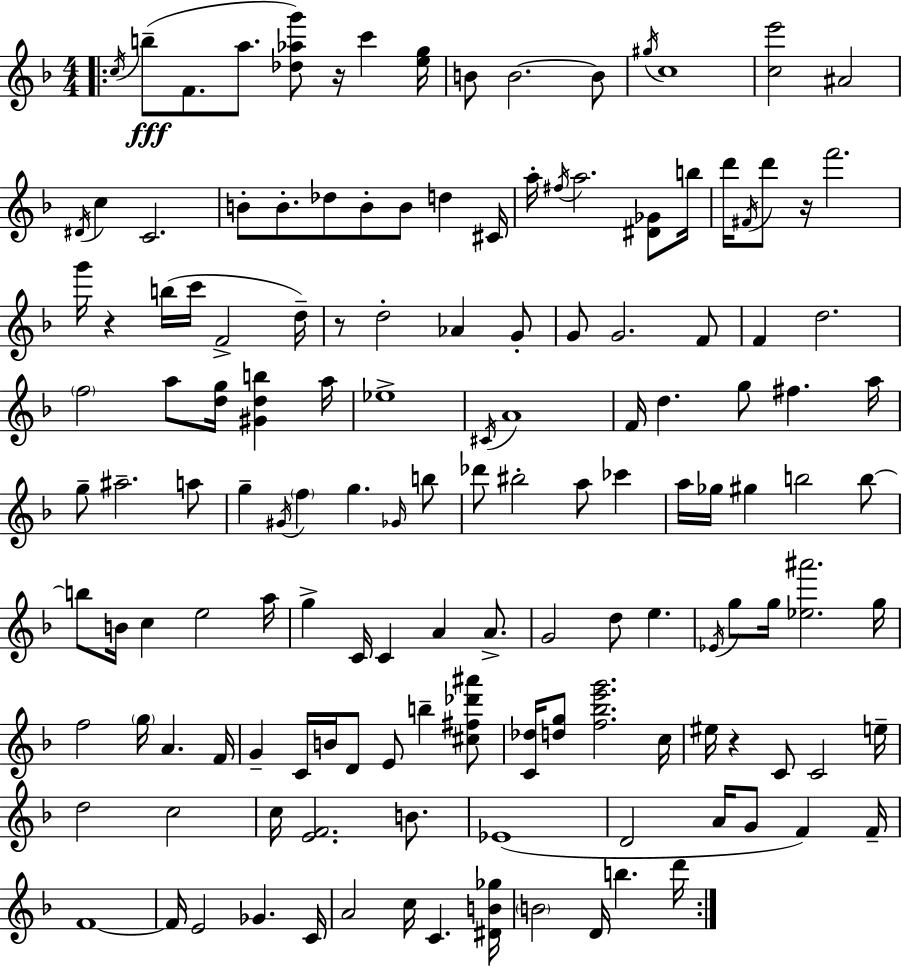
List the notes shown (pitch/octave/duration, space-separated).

{C5/s} B5/e F4/e. A5/e. [Db5,Ab5,G6]/e R/s C6/q [E5,G5]/s B4/e B4/h. B4/e {G#5/s} C5/w [C5,E6]/h A#4/h {D#4/s} C5/q C4/h. B4/e B4/e. Db5/e B4/e B4/e D5/q C#4/s A5/s {F#5/s} A5/h. [D#4,Gb4]/e B5/s D6/s {F#4/s} D6/e R/s F6/h. G6/s R/q B5/s C6/s F4/h D5/s R/e D5/h Ab4/q G4/e G4/e G4/h. F4/e F4/q D5/h. F5/h A5/e [D5,G5]/s [G#4,D5,B5]/q A5/s Eb5/w {C#4/s} A4/w F4/s D5/q. G5/e F#5/q. A5/s G5/e A#5/h. A5/e G5/q {G#4/s} F5/q G5/q. {Gb4/s} B5/e Db6/e B#5/h A5/e Cb6/q A5/s Gb5/s G#5/q B5/h B5/e B5/e B4/s C5/q E5/h A5/s G5/q C4/s C4/q A4/q A4/e. G4/h D5/e E5/q. {Eb4/s} G5/e G5/s [Eb5,A#6]/h. G5/s F5/h G5/s A4/q. F4/s G4/q C4/s B4/s D4/e E4/e B5/q [C#5,F#5,Db6,A#6]/e [C4,Db5]/s [D5,G5]/e [F5,Bb5,E6,G6]/h. C5/s E#5/s R/q C4/e C4/h E5/s D5/h C5/h C5/s [E4,F4]/h. B4/e. Eb4/w D4/h A4/s G4/e F4/q F4/s F4/w F4/s E4/h Gb4/q. C4/s A4/h C5/s C4/q. [D#4,B4,Gb5]/s B4/h D4/s B5/q. D6/s